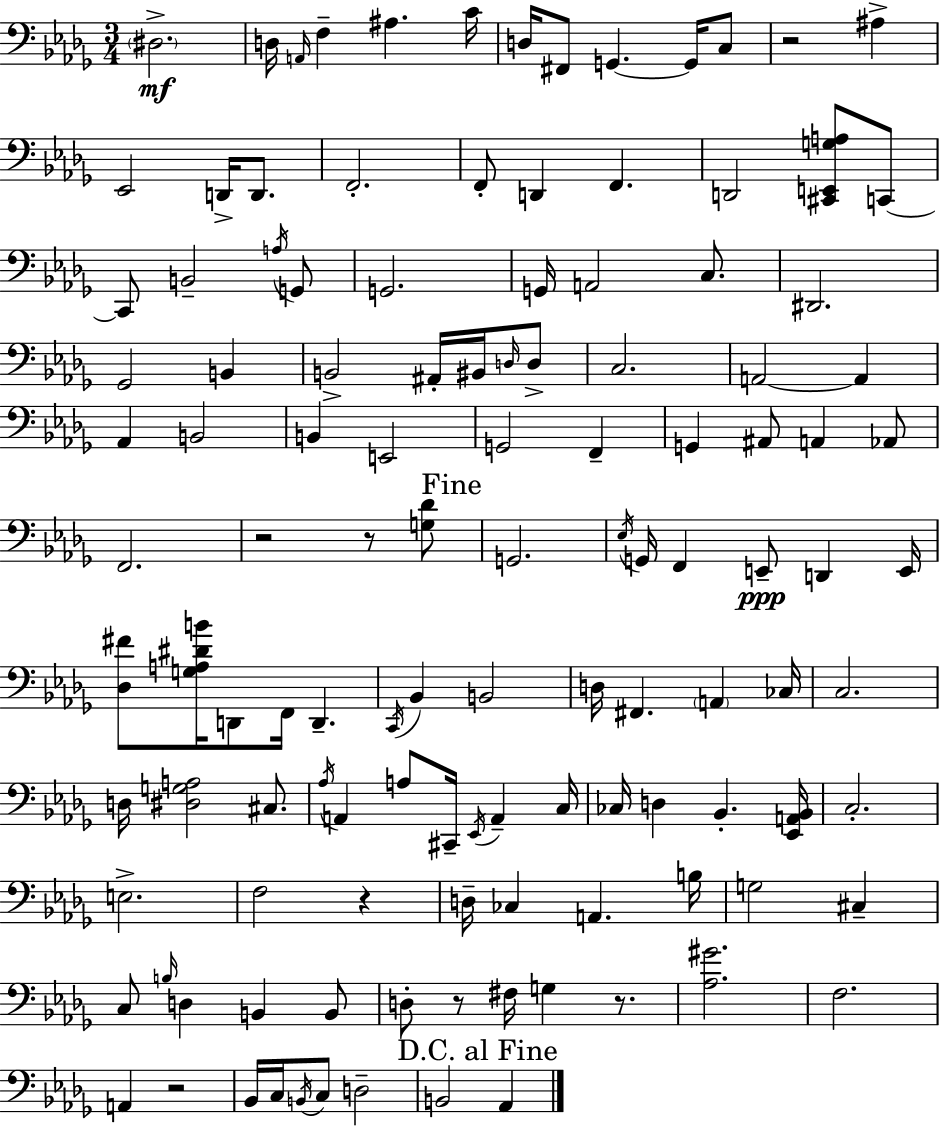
{
  \clef bass
  \numericTimeSignature
  \time 3/4
  \key bes \minor
  \parenthesize dis2.->\mf | d16 \grace { a,16 } f4-- ais4. c'16 | d16 fis,8 g,4.~ g,16 c8 | r2 ais4-> | \break ees,2 d,16-> d,8. | f,2.-. | f,8-. d,4 f,4. | d,2 <cis, e, g a>8 c,8~ | \break c,8 b,2-- \acciaccatura { a16 } g,8 | g,2. | g,16 a,2 c8. | dis,2. | \break ges,2 b,4 | b,2-> ais,16-. bis,16 \grace { d16 } d8-> | c2. | a,2~ a,4 | \break aes,4 b,2 | b,4 e,2 | g,2 f,4-- | g,4 ais,8 a,4 aes,8 | \break f,2. | r2 r8 <g des'>8 | \once \override Score.RehearsalMark.break-visibility = #begin-of-line-invisible \once \override Score.RehearsalMark.self-alignment-X = #RIGHT \mark "Fine" g,2. | \acciaccatura { ees16 } g,16 f,4 e,8--\ppp d,4 e,16 | \break <des fis'>8 <g a dis' b'>16 d,8 f,16 d,4.-- | \acciaccatura { c,16 } bes,4 b,2 | d16 fis,4. \parenthesize a,4 ces16 | c2. | \break d16 <dis g a>2 cis8. | \acciaccatura { aes16 } a,4 a8 cis,16-- \acciaccatura { ees,16 } a,4-- c16 | ces16 d4 bes,4.-. <ees, a, bes,>16 | c2.-. | \break e2.-> | f2 r4 | d16-- ces4 a,4. b16 | g2 cis4-- | \break c8 \grace { b16 } d4 b,4 b,8 | d8-. r8 fis16 g4 r8. | <aes gis'>2. | f2. | \break a,4 r2 | bes,16 c16 \acciaccatura { b,16 } c8 d2-- | b,2 aes,4 | \once \override Score.RehearsalMark.break-visibility = #begin-of-line-invisible \once \override Score.RehearsalMark.self-alignment-X = #RIGHT \mark "D.C. al Fine" \bar "|."
}